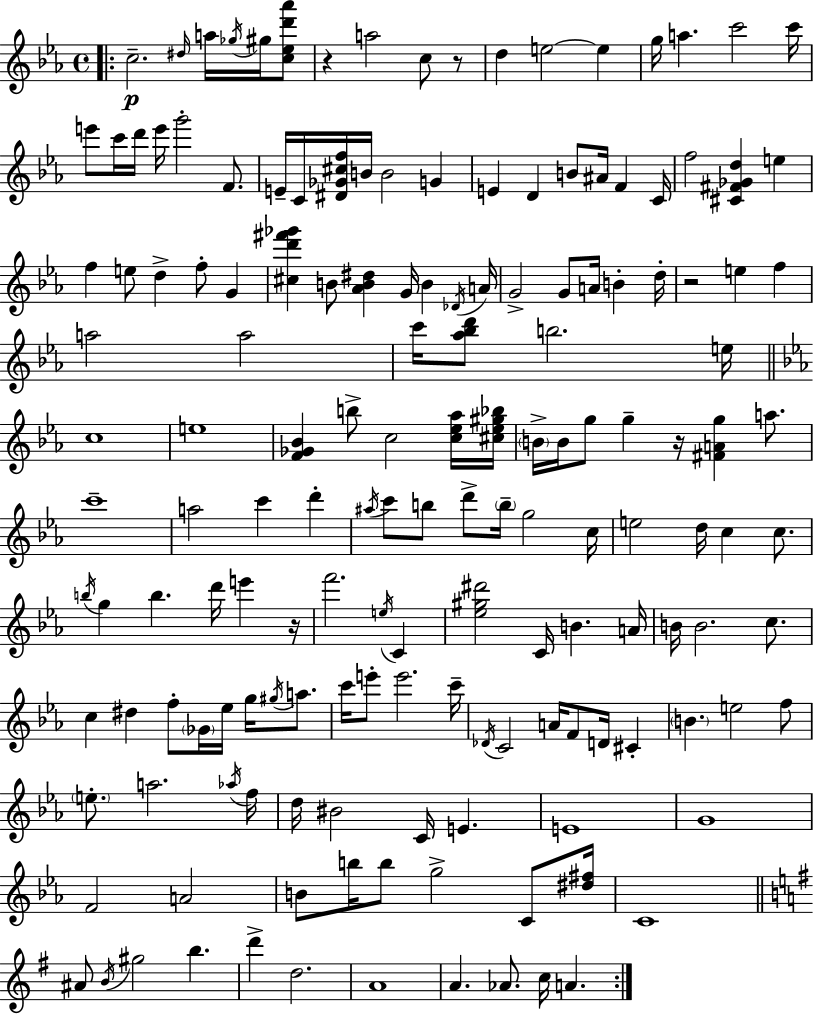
C5/h. {D#5/s} A5/s {Gb5/s} G#5/s [C5,Eb5,D6,Ab6]/e R/q A5/h C5/e R/e D5/q E5/h E5/q G5/s A5/q. C6/h C6/s E6/e C6/s D6/s E6/s G6/h F4/e. E4/s C4/s [D#4,Gb4,C#5,F5]/s B4/s B4/h G4/q E4/q D4/q B4/e A#4/s F4/q C4/s F5/h [C#4,F#4,Gb4,D5]/q E5/q F5/q E5/e D5/q F5/e G4/q [C#5,D6,F#6,Gb6]/q B4/e [Ab4,B4,D#5]/q G4/s B4/q {Db4/s} A4/s G4/h G4/e A4/s B4/q D5/s R/h E5/q F5/q A5/h A5/h C6/s [Ab5,Bb5,D6]/e B5/h. E5/s C5/w E5/w [F4,Gb4,Bb4]/q B5/e C5/h [C5,Eb5,Ab5]/s [C#5,Eb5,G#5,Bb5]/s B4/s B4/s G5/e G5/q R/s [F#4,A4,G5]/q A5/e. C6/w A5/h C6/q D6/q {A#5/s} C6/e B5/e D6/e B5/s G5/h C5/s E5/h D5/s C5/q C5/e. {B5/s} G5/q B5/q. D6/s E6/q R/s F6/h. {E5/s} C4/q [Eb5,G#5,D#6]/h C4/s B4/q. A4/s B4/s B4/h. C5/e. C5/q D#5/q F5/e Gb4/s Eb5/s G5/s {G#5/s} A5/e. C6/s E6/e E6/h. C6/s {Db4/s} C4/h A4/s F4/e D4/s C#4/q B4/q. E5/h F5/e E5/e. A5/h. {Ab5/s} F5/s D5/s B#4/h C4/s E4/q. E4/w G4/w F4/h A4/h B4/e B5/s B5/e G5/h C4/e [D#5,F#5]/s C4/w A#4/e {B4/s} G#5/h B5/q. D6/q D5/h. A4/w A4/q. Ab4/e. C5/s A4/q.